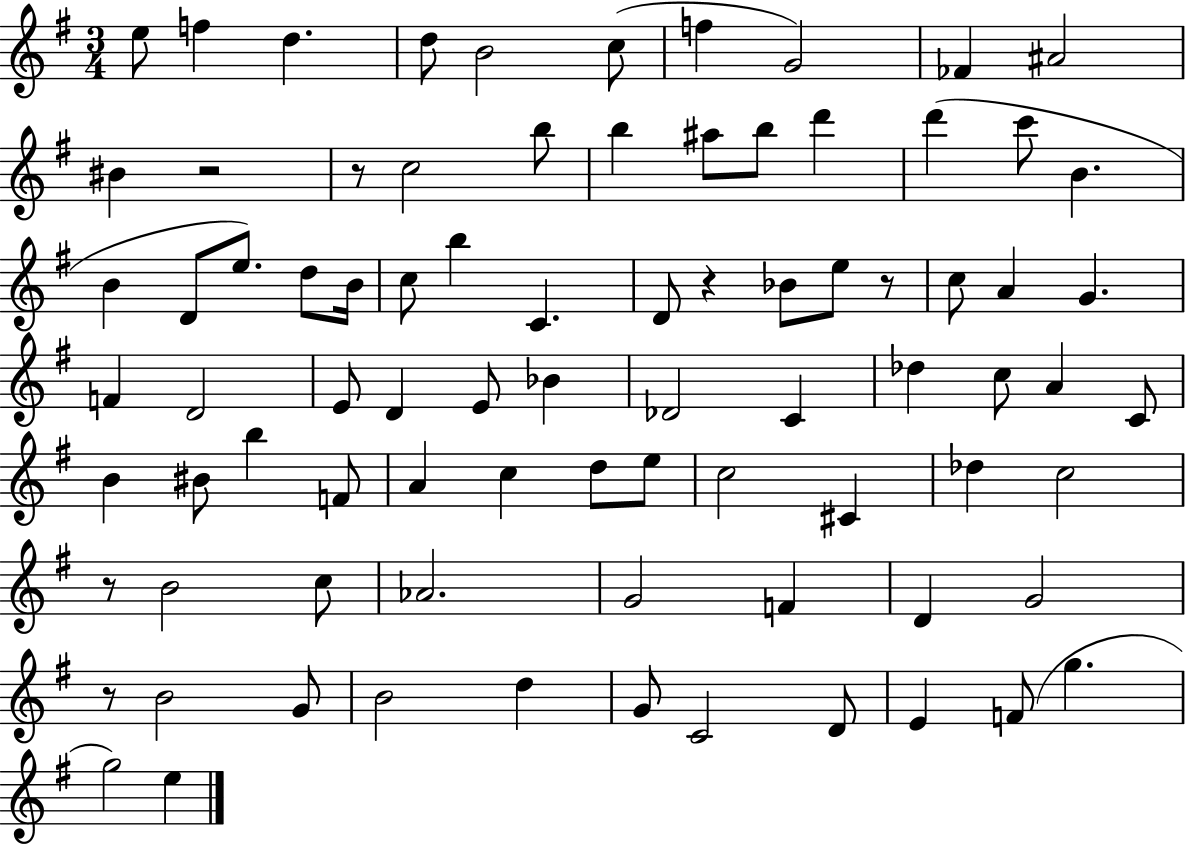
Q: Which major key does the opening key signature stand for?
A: G major